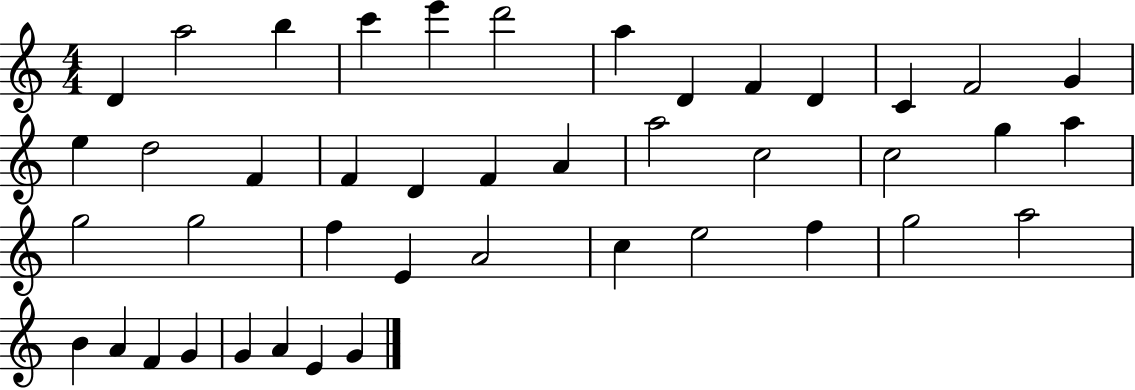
D4/q A5/h B5/q C6/q E6/q D6/h A5/q D4/q F4/q D4/q C4/q F4/h G4/q E5/q D5/h F4/q F4/q D4/q F4/q A4/q A5/h C5/h C5/h G5/q A5/q G5/h G5/h F5/q E4/q A4/h C5/q E5/h F5/q G5/h A5/h B4/q A4/q F4/q G4/q G4/q A4/q E4/q G4/q